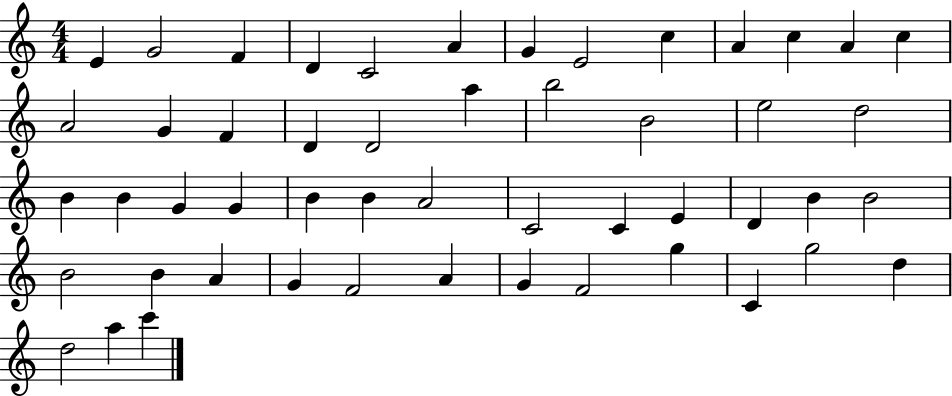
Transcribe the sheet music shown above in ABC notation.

X:1
T:
M:4/4
L:1/8
K:C
E2 G4 F2 | D2 C4 A2 | G2 E4 c2 | A2 c2 A2 c2 |
A4 G2 F2 | D2 D4 a2 | b4 B4 | e4 d4 |
B2 B2 G2 G2 | B2 B2 A4 | C4 C2 E2 | D2 B2 B4 |
B4 B2 A2 | G2 F4 A2 | G2 F4 g2 | C2 g4 d2 |
d4 a2 c'2 |]